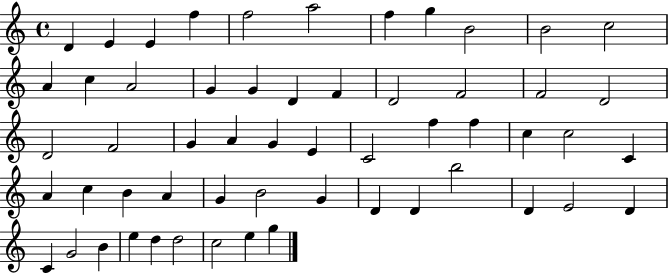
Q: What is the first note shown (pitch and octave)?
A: D4